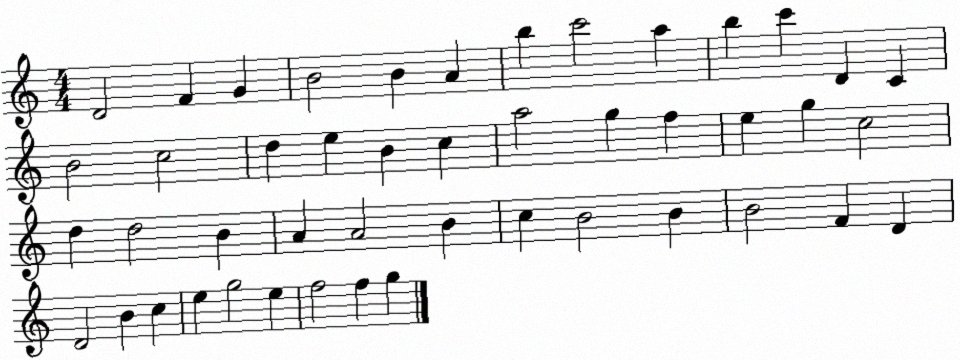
X:1
T:
M:4/4
L:1/8
K:C
D4 F2 G2 | B4 B2 A2 | b2 c'4 a2 | b2 c'2 D2 C2 |
B4 c4 | d2 e2 B2 c2 | a4 g2 f2 | e2 g2 c4 |
d2 d4 B2 | A2 A4 B2 | c2 B4 B2 | B4 F2 D2 |
D4 B2 c2 | e2 g4 e2 | f4 f2 g2 |]